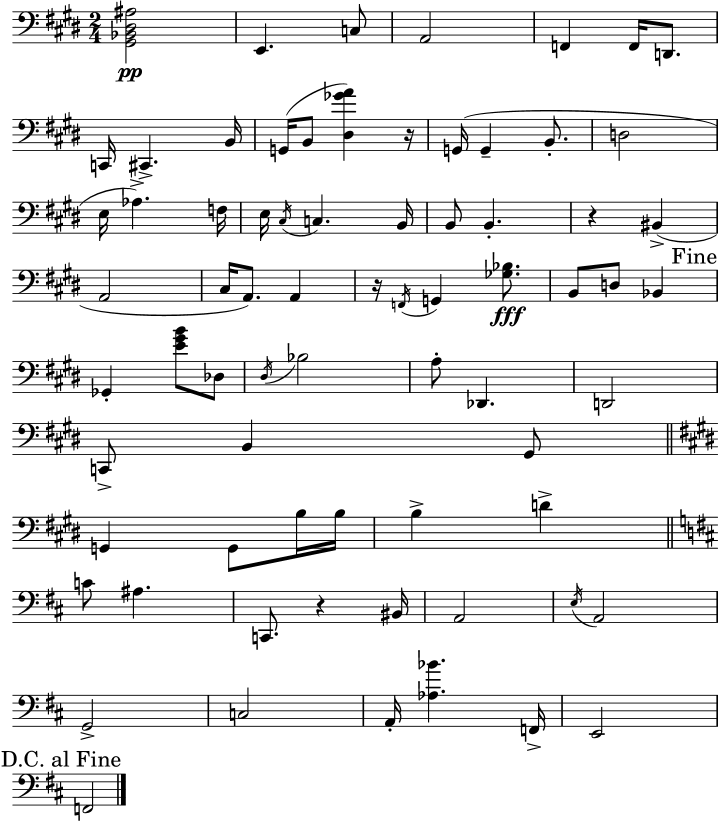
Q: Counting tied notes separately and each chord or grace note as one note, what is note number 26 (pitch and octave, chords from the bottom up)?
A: B2